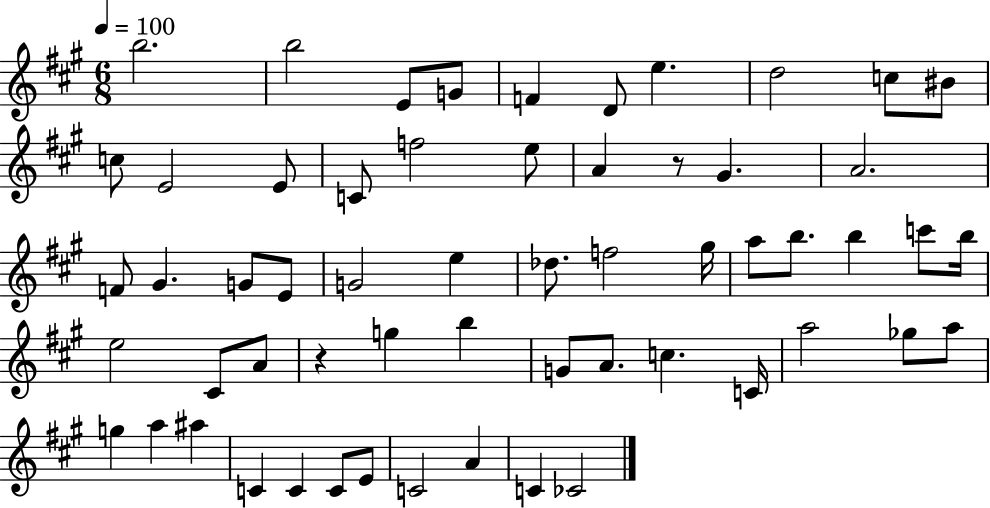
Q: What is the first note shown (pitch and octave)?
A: B5